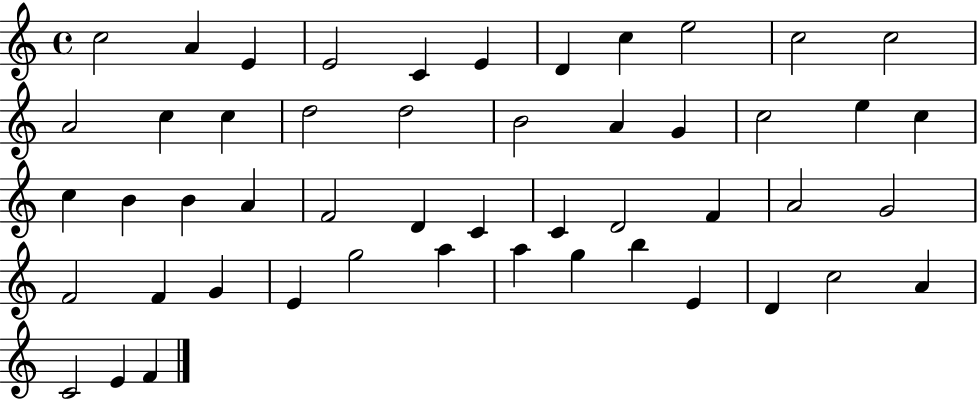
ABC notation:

X:1
T:
M:C
L:1/8
K:C
c4 A2 E2 | E4 C2 E2 | D2 c2 e4 | c4 c4 |
A4 c2 c2 | d4 d4 | B4 A2 G2 | c4 e2 c2 |
c2 B2 B2 A2 | F4 D2 C2 | C2 D4 F2 | A4 G4 |
F4 F2 G2 | E2 g4 a2 | a2 g2 b2 E2 | D2 c4 A2 |
C4 E2 F2 |]